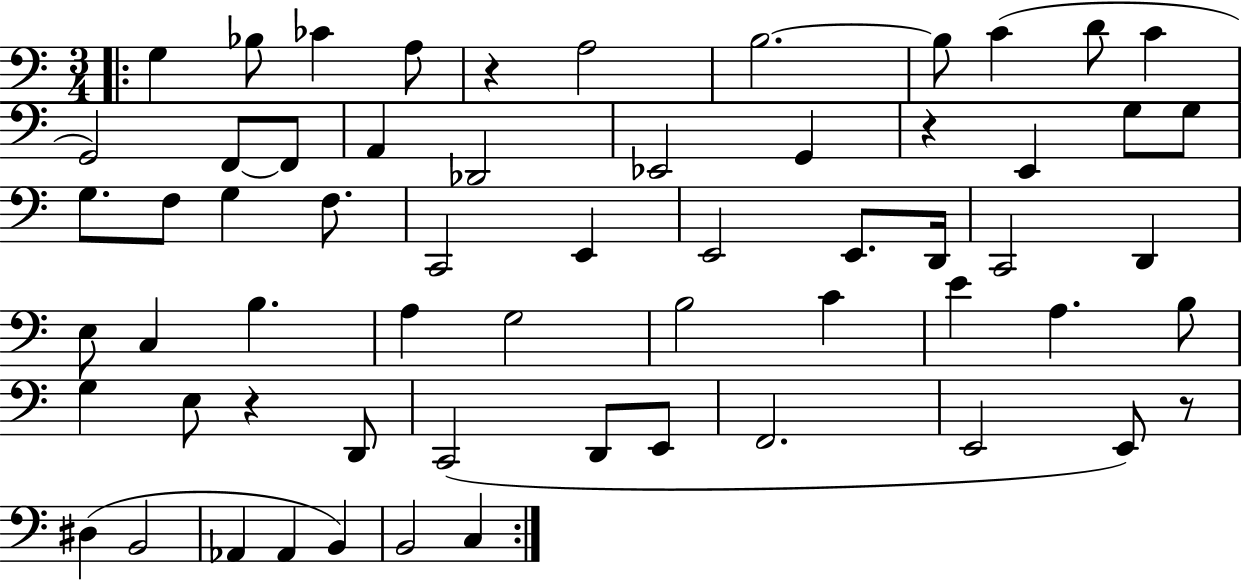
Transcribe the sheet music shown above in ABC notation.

X:1
T:
M:3/4
L:1/8
K:C clef=bass
|: G,2 _B, _C2 A, | z2 A,4 | B,6- | B, (C2 D C2 |
G,,4) F,,- F,, | A,,2 _D,,4 | _E,,4 G,,2 | z2 E,,2 G, G, |
G,3/2 F, G,2 F,3/2 | C,,4 E,,2 | E,,4 E,,3/2 D,,/2 | C,,4 D,,2 |
E, C,2 B,3 | A,2 G,4 | B,4 C2 | E2 A,3 B, |
G,2 E, z2 D,, | (C,,4 D,, E,, | F,,6 | E,,4 E,,) z |
(^D,2 B,,4 | _A,,2 _A,,2 B,,2) | B,,4 C,2 :|